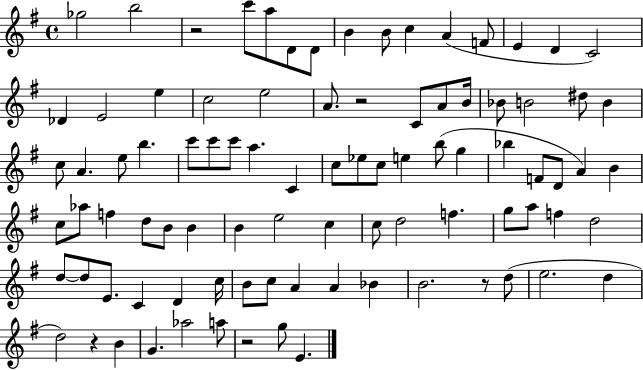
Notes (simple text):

Gb5/h B5/h R/h C6/e A5/e D4/e D4/e B4/q B4/e C5/q A4/q F4/e E4/q D4/q C4/h Db4/q E4/h E5/q C5/h E5/h A4/e. R/h C4/e A4/e B4/s Bb4/e B4/h D#5/e B4/q C5/e A4/q. E5/e B5/q. C6/e C6/e C6/e A5/q. C4/q C5/e Eb5/e C5/e E5/q B5/e G5/q Bb5/q F4/e D4/e A4/q B4/q C5/e Ab5/e F5/q D5/e B4/e B4/q B4/q E5/h C5/q C5/e D5/h F5/q. G5/e A5/e F5/q D5/h D5/e D5/e E4/e. C4/q D4/q C5/s B4/e C5/e A4/q A4/q Bb4/q B4/h. R/e D5/e E5/h. D5/q D5/h R/q B4/q G4/q. Ab5/h A5/e R/h G5/e E4/q.